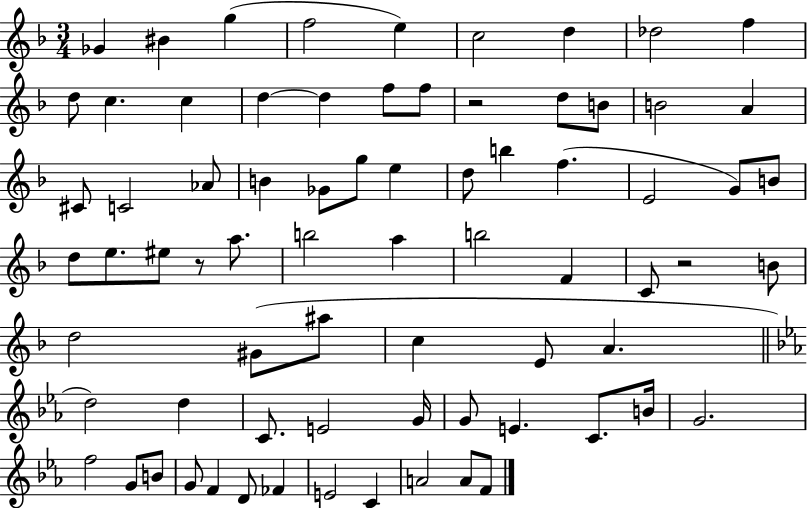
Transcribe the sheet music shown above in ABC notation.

X:1
T:
M:3/4
L:1/8
K:F
_G2 ^B2 (=g2 | f4 e2) | c4 d2 | _d4 f2 |
d c3 c2 | d2- d2 f f | z4 d =B | =B4 A2 |
^C =C4 _A | =B2 _G =g e2 | d =b2 (f3 | E4 G) =B |
d e3/2 ^e z a3/2 | =b4 a2 | =b4 F2 | C z4 =B |
d4 (^G ^a | c2 E A3 ||
K:Eb
d4) d2 | C3/2 =E4 G/2 | G =E3 C3/2 =B/2 | G6 |
f4 G =B | G F2 D _F2 | =E4 C2 | =A4 =A F |]